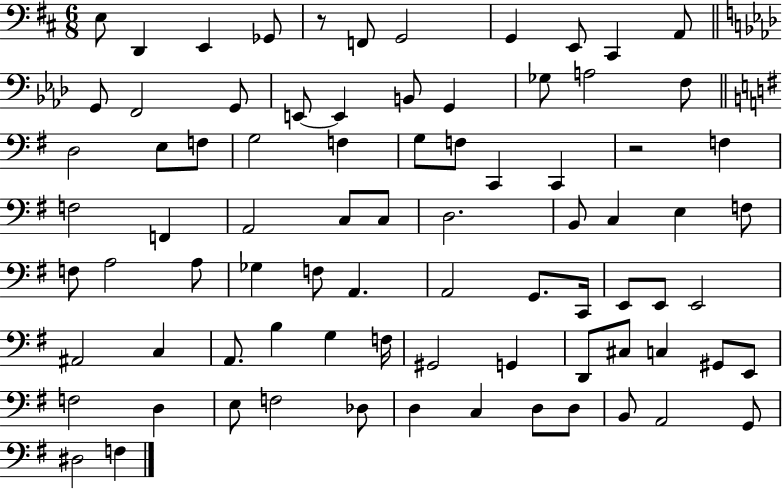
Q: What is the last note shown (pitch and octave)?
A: F3